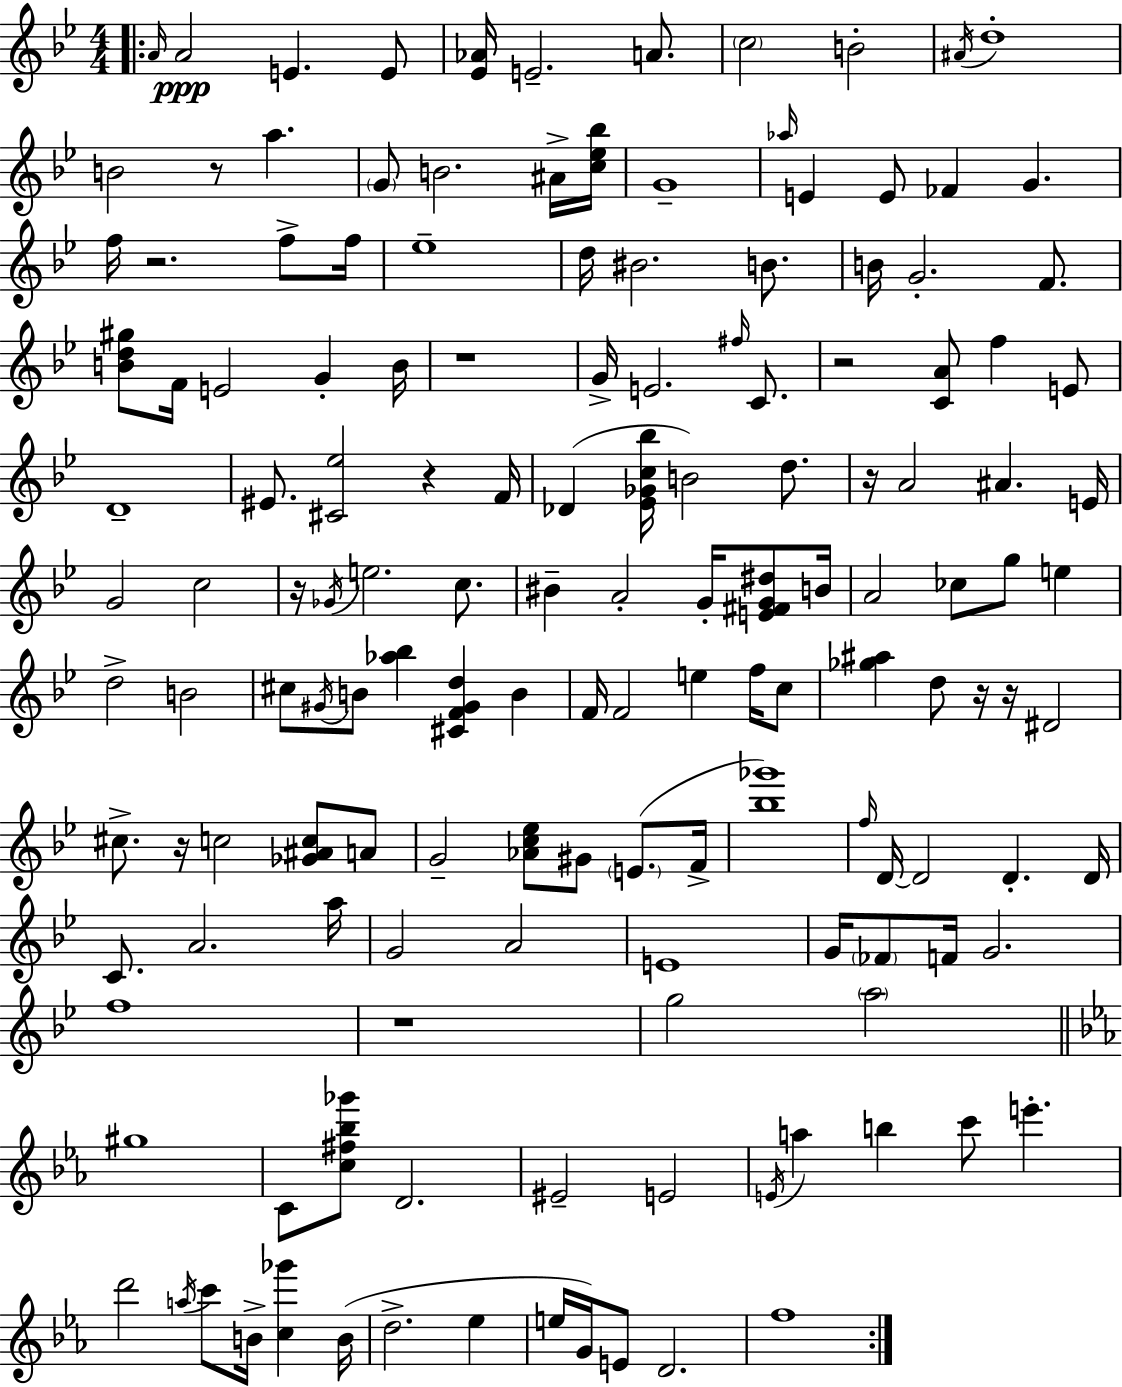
{
  \clef treble
  \numericTimeSignature
  \time 4/4
  \key bes \major
  \repeat volta 2 { \bar ".|:" \grace { a'16 }\ppp a'2 e'4. e'8 | <ees' aes'>16 e'2.-- a'8. | \parenthesize c''2 b'2-. | \acciaccatura { ais'16 } d''1-. | \break b'2 r8 a''4. | \parenthesize g'8 b'2. ais'16-> <c'' ees'' bes''>16 | g'1-- | \grace { aes''16 } e'4 e'8 fes'4 g'4. | \break f''16 r2. f''8-> f''16 | ees''1-- | d''16 bis'2. b'8. | b'16 g'2.-. f'8. | \break <b' d'' gis''>8 f'16 e'2 g'4-. b'16 | r1 | g'16-> e'2. \grace { fis''16 } c'8. | r2 <c' a'>8 f''4 e'8 | \break d'1-- | eis'8. <cis' ees''>2 r4 f'16 | des'4( <ees' ges' c'' bes''>16 b'2) d''8. | r16 a'2 ais'4. e'16 | \break g'2 c''2 | r16 \acciaccatura { ges'16 } e''2. c''8. | bis'4-- a'2-. g'16-. <e' fis' g' dis''>8 b'16 | a'2 ces''8 g''8 e''4 | \break d''2-> b'2 | cis''8 \acciaccatura { gis'16 } b'8 <aes'' bes''>4 <cis' f' gis' d''>4 b'4 | f'16 f'2 e''4 f''16 c''8 | <ges'' ais''>4 d''8 r16 r16 dis'2 | \break cis''8.-> r16 c''2 <ges' ais' c''>8 a'8 | g'2-- <aes' c'' ees''>8 gis'8 \parenthesize e'8.( f'16-> | <bes'' ges'''>1) | \grace { f''16 } d'16~ d'2 d'4.-. d'16 | \break c'8. a'2. a''16 | g'2 a'2 | e'1 | g'16 \parenthesize fes'8 f'16 g'2. | \break f''1 | r1 | g''2 \parenthesize a''2 | \bar "||" \break \key ees \major gis''1 | c'8 <c'' fis'' bes'' ges'''>8 d'2. | eis'2-- e'2 | \acciaccatura { e'16 } a''4 b''4 c'''8 e'''4.-. | \break d'''2 \acciaccatura { a''16 } c'''8 b'16-> <c'' ges'''>4 b'16( | d''2.-> ees''4 | e''16 g'16) e'8 d'2. | f''1 | \break }
}